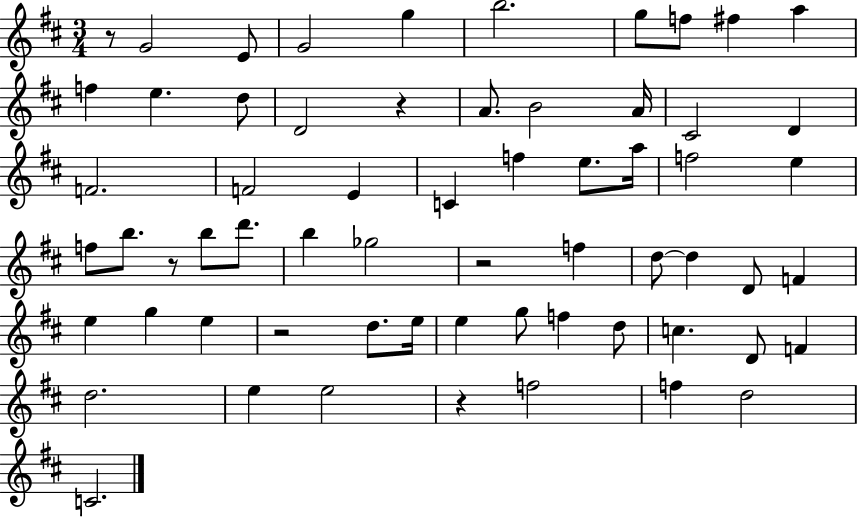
R/e G4/h E4/e G4/h G5/q B5/h. G5/e F5/e F#5/q A5/q F5/q E5/q. D5/e D4/h R/q A4/e. B4/h A4/s C#4/h D4/q F4/h. F4/h E4/q C4/q F5/q E5/e. A5/s F5/h E5/q F5/e B5/e. R/e B5/e D6/e. B5/q Gb5/h R/h F5/q D5/e D5/q D4/e F4/q E5/q G5/q E5/q R/h D5/e. E5/s E5/q G5/e F5/q D5/e C5/q. D4/e F4/q D5/h. E5/q E5/h R/q F5/h F5/q D5/h C4/h.